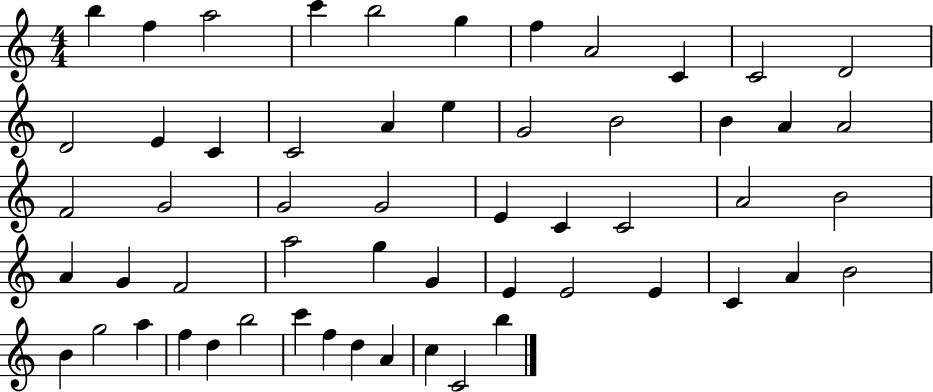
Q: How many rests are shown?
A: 0